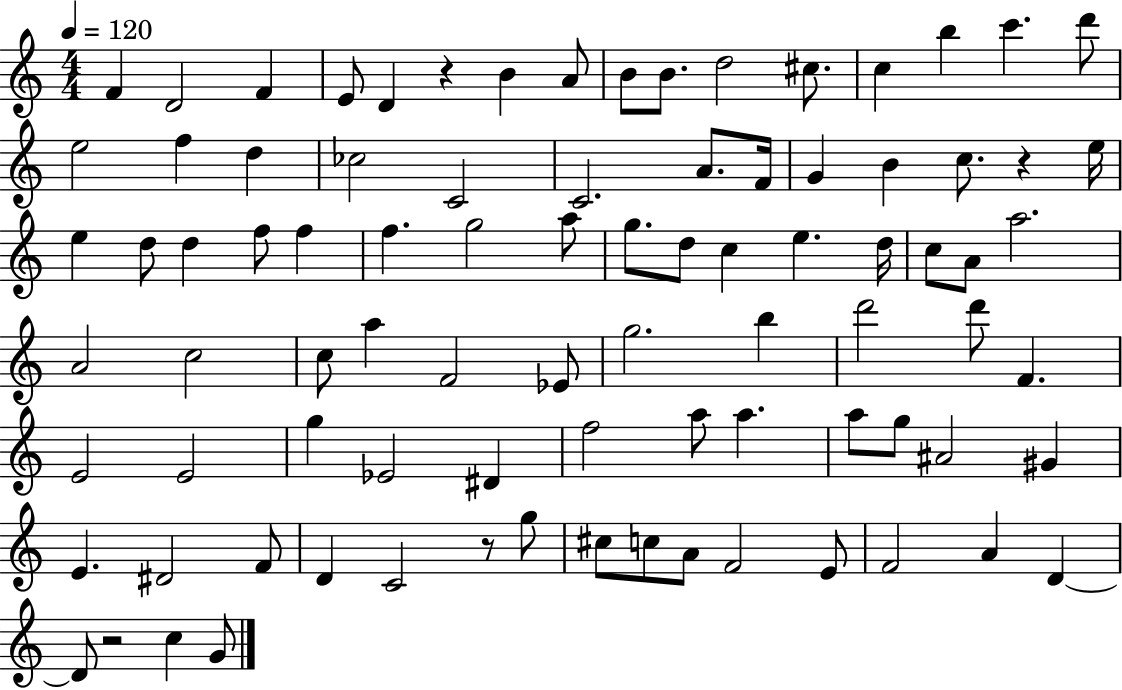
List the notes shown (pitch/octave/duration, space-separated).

F4/q D4/h F4/q E4/e D4/q R/q B4/q A4/e B4/e B4/e. D5/h C#5/e. C5/q B5/q C6/q. D6/e E5/h F5/q D5/q Cb5/h C4/h C4/h. A4/e. F4/s G4/q B4/q C5/e. R/q E5/s E5/q D5/e D5/q F5/e F5/q F5/q. G5/h A5/e G5/e. D5/e C5/q E5/q. D5/s C5/e A4/e A5/h. A4/h C5/h C5/e A5/q F4/h Eb4/e G5/h. B5/q D6/h D6/e F4/q. E4/h E4/h G5/q Eb4/h D#4/q F5/h A5/e A5/q. A5/e G5/e A#4/h G#4/q E4/q. D#4/h F4/e D4/q C4/h R/e G5/e C#5/e C5/e A4/e F4/h E4/e F4/h A4/q D4/q D4/e R/h C5/q G4/e